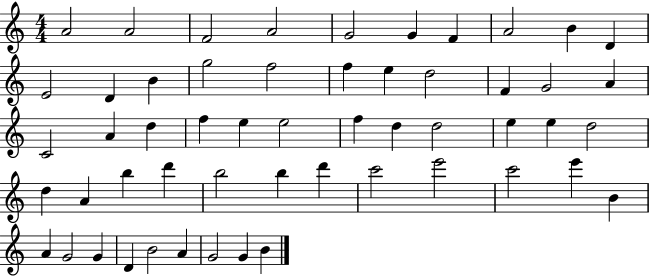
{
  \clef treble
  \numericTimeSignature
  \time 4/4
  \key c \major
  a'2 a'2 | f'2 a'2 | g'2 g'4 f'4 | a'2 b'4 d'4 | \break e'2 d'4 b'4 | g''2 f''2 | f''4 e''4 d''2 | f'4 g'2 a'4 | \break c'2 a'4 d''4 | f''4 e''4 e''2 | f''4 d''4 d''2 | e''4 e''4 d''2 | \break d''4 a'4 b''4 d'''4 | b''2 b''4 d'''4 | c'''2 e'''2 | c'''2 e'''4 b'4 | \break a'4 g'2 g'4 | d'4 b'2 a'4 | g'2 g'4 b'4 | \bar "|."
}